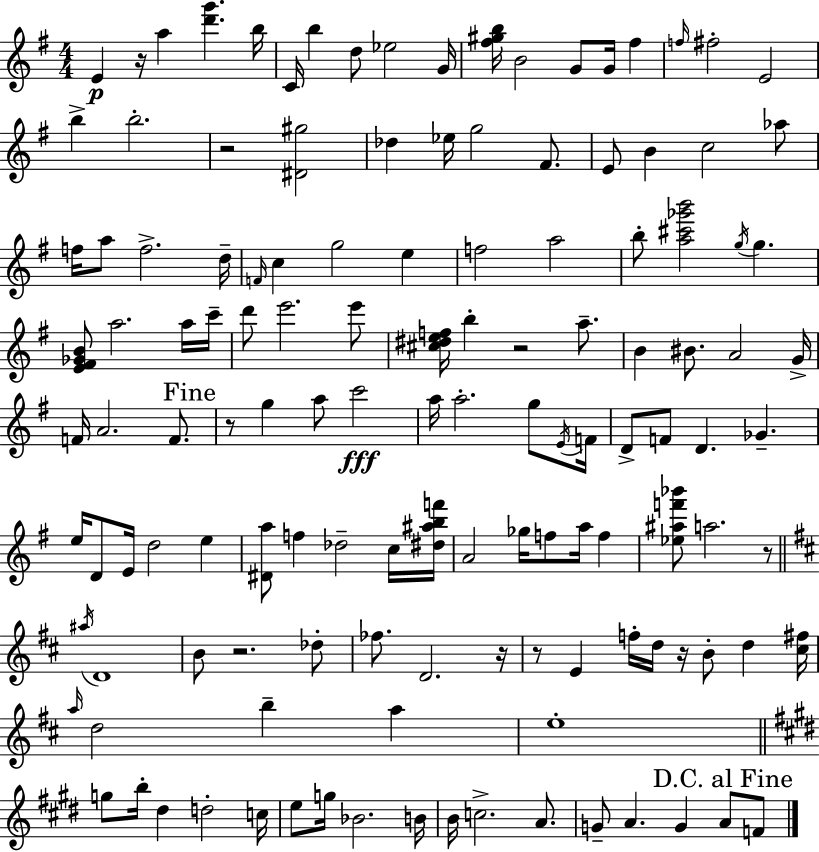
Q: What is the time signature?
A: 4/4